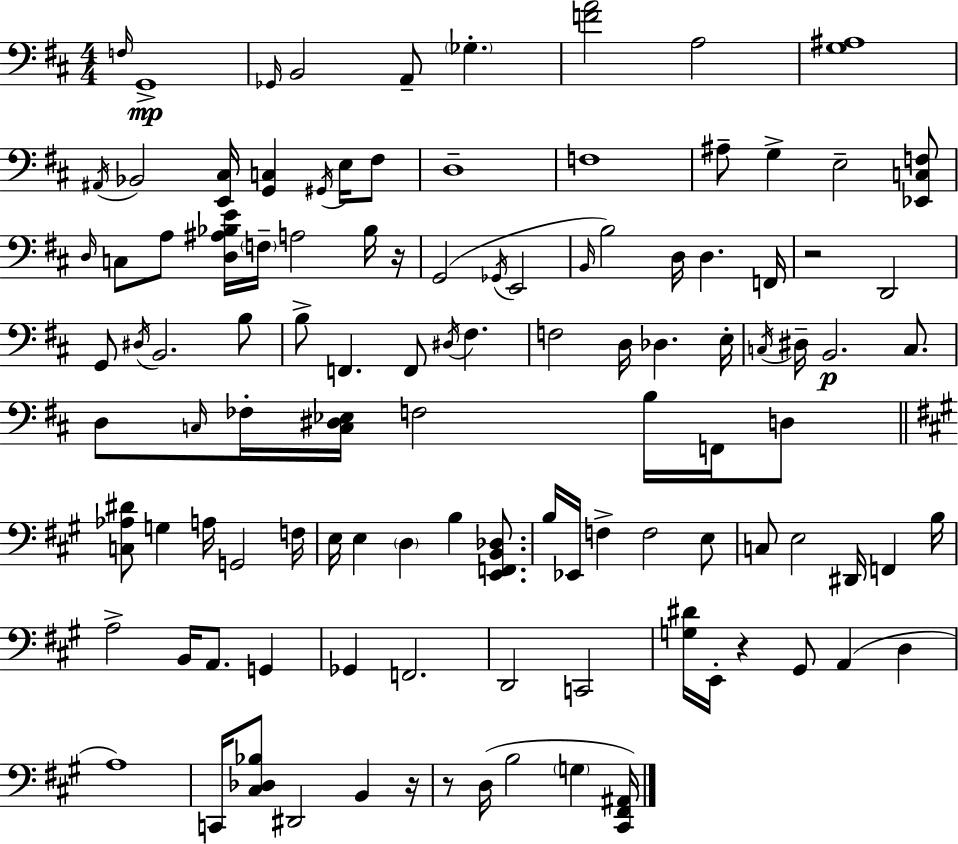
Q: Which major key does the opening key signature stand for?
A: D major